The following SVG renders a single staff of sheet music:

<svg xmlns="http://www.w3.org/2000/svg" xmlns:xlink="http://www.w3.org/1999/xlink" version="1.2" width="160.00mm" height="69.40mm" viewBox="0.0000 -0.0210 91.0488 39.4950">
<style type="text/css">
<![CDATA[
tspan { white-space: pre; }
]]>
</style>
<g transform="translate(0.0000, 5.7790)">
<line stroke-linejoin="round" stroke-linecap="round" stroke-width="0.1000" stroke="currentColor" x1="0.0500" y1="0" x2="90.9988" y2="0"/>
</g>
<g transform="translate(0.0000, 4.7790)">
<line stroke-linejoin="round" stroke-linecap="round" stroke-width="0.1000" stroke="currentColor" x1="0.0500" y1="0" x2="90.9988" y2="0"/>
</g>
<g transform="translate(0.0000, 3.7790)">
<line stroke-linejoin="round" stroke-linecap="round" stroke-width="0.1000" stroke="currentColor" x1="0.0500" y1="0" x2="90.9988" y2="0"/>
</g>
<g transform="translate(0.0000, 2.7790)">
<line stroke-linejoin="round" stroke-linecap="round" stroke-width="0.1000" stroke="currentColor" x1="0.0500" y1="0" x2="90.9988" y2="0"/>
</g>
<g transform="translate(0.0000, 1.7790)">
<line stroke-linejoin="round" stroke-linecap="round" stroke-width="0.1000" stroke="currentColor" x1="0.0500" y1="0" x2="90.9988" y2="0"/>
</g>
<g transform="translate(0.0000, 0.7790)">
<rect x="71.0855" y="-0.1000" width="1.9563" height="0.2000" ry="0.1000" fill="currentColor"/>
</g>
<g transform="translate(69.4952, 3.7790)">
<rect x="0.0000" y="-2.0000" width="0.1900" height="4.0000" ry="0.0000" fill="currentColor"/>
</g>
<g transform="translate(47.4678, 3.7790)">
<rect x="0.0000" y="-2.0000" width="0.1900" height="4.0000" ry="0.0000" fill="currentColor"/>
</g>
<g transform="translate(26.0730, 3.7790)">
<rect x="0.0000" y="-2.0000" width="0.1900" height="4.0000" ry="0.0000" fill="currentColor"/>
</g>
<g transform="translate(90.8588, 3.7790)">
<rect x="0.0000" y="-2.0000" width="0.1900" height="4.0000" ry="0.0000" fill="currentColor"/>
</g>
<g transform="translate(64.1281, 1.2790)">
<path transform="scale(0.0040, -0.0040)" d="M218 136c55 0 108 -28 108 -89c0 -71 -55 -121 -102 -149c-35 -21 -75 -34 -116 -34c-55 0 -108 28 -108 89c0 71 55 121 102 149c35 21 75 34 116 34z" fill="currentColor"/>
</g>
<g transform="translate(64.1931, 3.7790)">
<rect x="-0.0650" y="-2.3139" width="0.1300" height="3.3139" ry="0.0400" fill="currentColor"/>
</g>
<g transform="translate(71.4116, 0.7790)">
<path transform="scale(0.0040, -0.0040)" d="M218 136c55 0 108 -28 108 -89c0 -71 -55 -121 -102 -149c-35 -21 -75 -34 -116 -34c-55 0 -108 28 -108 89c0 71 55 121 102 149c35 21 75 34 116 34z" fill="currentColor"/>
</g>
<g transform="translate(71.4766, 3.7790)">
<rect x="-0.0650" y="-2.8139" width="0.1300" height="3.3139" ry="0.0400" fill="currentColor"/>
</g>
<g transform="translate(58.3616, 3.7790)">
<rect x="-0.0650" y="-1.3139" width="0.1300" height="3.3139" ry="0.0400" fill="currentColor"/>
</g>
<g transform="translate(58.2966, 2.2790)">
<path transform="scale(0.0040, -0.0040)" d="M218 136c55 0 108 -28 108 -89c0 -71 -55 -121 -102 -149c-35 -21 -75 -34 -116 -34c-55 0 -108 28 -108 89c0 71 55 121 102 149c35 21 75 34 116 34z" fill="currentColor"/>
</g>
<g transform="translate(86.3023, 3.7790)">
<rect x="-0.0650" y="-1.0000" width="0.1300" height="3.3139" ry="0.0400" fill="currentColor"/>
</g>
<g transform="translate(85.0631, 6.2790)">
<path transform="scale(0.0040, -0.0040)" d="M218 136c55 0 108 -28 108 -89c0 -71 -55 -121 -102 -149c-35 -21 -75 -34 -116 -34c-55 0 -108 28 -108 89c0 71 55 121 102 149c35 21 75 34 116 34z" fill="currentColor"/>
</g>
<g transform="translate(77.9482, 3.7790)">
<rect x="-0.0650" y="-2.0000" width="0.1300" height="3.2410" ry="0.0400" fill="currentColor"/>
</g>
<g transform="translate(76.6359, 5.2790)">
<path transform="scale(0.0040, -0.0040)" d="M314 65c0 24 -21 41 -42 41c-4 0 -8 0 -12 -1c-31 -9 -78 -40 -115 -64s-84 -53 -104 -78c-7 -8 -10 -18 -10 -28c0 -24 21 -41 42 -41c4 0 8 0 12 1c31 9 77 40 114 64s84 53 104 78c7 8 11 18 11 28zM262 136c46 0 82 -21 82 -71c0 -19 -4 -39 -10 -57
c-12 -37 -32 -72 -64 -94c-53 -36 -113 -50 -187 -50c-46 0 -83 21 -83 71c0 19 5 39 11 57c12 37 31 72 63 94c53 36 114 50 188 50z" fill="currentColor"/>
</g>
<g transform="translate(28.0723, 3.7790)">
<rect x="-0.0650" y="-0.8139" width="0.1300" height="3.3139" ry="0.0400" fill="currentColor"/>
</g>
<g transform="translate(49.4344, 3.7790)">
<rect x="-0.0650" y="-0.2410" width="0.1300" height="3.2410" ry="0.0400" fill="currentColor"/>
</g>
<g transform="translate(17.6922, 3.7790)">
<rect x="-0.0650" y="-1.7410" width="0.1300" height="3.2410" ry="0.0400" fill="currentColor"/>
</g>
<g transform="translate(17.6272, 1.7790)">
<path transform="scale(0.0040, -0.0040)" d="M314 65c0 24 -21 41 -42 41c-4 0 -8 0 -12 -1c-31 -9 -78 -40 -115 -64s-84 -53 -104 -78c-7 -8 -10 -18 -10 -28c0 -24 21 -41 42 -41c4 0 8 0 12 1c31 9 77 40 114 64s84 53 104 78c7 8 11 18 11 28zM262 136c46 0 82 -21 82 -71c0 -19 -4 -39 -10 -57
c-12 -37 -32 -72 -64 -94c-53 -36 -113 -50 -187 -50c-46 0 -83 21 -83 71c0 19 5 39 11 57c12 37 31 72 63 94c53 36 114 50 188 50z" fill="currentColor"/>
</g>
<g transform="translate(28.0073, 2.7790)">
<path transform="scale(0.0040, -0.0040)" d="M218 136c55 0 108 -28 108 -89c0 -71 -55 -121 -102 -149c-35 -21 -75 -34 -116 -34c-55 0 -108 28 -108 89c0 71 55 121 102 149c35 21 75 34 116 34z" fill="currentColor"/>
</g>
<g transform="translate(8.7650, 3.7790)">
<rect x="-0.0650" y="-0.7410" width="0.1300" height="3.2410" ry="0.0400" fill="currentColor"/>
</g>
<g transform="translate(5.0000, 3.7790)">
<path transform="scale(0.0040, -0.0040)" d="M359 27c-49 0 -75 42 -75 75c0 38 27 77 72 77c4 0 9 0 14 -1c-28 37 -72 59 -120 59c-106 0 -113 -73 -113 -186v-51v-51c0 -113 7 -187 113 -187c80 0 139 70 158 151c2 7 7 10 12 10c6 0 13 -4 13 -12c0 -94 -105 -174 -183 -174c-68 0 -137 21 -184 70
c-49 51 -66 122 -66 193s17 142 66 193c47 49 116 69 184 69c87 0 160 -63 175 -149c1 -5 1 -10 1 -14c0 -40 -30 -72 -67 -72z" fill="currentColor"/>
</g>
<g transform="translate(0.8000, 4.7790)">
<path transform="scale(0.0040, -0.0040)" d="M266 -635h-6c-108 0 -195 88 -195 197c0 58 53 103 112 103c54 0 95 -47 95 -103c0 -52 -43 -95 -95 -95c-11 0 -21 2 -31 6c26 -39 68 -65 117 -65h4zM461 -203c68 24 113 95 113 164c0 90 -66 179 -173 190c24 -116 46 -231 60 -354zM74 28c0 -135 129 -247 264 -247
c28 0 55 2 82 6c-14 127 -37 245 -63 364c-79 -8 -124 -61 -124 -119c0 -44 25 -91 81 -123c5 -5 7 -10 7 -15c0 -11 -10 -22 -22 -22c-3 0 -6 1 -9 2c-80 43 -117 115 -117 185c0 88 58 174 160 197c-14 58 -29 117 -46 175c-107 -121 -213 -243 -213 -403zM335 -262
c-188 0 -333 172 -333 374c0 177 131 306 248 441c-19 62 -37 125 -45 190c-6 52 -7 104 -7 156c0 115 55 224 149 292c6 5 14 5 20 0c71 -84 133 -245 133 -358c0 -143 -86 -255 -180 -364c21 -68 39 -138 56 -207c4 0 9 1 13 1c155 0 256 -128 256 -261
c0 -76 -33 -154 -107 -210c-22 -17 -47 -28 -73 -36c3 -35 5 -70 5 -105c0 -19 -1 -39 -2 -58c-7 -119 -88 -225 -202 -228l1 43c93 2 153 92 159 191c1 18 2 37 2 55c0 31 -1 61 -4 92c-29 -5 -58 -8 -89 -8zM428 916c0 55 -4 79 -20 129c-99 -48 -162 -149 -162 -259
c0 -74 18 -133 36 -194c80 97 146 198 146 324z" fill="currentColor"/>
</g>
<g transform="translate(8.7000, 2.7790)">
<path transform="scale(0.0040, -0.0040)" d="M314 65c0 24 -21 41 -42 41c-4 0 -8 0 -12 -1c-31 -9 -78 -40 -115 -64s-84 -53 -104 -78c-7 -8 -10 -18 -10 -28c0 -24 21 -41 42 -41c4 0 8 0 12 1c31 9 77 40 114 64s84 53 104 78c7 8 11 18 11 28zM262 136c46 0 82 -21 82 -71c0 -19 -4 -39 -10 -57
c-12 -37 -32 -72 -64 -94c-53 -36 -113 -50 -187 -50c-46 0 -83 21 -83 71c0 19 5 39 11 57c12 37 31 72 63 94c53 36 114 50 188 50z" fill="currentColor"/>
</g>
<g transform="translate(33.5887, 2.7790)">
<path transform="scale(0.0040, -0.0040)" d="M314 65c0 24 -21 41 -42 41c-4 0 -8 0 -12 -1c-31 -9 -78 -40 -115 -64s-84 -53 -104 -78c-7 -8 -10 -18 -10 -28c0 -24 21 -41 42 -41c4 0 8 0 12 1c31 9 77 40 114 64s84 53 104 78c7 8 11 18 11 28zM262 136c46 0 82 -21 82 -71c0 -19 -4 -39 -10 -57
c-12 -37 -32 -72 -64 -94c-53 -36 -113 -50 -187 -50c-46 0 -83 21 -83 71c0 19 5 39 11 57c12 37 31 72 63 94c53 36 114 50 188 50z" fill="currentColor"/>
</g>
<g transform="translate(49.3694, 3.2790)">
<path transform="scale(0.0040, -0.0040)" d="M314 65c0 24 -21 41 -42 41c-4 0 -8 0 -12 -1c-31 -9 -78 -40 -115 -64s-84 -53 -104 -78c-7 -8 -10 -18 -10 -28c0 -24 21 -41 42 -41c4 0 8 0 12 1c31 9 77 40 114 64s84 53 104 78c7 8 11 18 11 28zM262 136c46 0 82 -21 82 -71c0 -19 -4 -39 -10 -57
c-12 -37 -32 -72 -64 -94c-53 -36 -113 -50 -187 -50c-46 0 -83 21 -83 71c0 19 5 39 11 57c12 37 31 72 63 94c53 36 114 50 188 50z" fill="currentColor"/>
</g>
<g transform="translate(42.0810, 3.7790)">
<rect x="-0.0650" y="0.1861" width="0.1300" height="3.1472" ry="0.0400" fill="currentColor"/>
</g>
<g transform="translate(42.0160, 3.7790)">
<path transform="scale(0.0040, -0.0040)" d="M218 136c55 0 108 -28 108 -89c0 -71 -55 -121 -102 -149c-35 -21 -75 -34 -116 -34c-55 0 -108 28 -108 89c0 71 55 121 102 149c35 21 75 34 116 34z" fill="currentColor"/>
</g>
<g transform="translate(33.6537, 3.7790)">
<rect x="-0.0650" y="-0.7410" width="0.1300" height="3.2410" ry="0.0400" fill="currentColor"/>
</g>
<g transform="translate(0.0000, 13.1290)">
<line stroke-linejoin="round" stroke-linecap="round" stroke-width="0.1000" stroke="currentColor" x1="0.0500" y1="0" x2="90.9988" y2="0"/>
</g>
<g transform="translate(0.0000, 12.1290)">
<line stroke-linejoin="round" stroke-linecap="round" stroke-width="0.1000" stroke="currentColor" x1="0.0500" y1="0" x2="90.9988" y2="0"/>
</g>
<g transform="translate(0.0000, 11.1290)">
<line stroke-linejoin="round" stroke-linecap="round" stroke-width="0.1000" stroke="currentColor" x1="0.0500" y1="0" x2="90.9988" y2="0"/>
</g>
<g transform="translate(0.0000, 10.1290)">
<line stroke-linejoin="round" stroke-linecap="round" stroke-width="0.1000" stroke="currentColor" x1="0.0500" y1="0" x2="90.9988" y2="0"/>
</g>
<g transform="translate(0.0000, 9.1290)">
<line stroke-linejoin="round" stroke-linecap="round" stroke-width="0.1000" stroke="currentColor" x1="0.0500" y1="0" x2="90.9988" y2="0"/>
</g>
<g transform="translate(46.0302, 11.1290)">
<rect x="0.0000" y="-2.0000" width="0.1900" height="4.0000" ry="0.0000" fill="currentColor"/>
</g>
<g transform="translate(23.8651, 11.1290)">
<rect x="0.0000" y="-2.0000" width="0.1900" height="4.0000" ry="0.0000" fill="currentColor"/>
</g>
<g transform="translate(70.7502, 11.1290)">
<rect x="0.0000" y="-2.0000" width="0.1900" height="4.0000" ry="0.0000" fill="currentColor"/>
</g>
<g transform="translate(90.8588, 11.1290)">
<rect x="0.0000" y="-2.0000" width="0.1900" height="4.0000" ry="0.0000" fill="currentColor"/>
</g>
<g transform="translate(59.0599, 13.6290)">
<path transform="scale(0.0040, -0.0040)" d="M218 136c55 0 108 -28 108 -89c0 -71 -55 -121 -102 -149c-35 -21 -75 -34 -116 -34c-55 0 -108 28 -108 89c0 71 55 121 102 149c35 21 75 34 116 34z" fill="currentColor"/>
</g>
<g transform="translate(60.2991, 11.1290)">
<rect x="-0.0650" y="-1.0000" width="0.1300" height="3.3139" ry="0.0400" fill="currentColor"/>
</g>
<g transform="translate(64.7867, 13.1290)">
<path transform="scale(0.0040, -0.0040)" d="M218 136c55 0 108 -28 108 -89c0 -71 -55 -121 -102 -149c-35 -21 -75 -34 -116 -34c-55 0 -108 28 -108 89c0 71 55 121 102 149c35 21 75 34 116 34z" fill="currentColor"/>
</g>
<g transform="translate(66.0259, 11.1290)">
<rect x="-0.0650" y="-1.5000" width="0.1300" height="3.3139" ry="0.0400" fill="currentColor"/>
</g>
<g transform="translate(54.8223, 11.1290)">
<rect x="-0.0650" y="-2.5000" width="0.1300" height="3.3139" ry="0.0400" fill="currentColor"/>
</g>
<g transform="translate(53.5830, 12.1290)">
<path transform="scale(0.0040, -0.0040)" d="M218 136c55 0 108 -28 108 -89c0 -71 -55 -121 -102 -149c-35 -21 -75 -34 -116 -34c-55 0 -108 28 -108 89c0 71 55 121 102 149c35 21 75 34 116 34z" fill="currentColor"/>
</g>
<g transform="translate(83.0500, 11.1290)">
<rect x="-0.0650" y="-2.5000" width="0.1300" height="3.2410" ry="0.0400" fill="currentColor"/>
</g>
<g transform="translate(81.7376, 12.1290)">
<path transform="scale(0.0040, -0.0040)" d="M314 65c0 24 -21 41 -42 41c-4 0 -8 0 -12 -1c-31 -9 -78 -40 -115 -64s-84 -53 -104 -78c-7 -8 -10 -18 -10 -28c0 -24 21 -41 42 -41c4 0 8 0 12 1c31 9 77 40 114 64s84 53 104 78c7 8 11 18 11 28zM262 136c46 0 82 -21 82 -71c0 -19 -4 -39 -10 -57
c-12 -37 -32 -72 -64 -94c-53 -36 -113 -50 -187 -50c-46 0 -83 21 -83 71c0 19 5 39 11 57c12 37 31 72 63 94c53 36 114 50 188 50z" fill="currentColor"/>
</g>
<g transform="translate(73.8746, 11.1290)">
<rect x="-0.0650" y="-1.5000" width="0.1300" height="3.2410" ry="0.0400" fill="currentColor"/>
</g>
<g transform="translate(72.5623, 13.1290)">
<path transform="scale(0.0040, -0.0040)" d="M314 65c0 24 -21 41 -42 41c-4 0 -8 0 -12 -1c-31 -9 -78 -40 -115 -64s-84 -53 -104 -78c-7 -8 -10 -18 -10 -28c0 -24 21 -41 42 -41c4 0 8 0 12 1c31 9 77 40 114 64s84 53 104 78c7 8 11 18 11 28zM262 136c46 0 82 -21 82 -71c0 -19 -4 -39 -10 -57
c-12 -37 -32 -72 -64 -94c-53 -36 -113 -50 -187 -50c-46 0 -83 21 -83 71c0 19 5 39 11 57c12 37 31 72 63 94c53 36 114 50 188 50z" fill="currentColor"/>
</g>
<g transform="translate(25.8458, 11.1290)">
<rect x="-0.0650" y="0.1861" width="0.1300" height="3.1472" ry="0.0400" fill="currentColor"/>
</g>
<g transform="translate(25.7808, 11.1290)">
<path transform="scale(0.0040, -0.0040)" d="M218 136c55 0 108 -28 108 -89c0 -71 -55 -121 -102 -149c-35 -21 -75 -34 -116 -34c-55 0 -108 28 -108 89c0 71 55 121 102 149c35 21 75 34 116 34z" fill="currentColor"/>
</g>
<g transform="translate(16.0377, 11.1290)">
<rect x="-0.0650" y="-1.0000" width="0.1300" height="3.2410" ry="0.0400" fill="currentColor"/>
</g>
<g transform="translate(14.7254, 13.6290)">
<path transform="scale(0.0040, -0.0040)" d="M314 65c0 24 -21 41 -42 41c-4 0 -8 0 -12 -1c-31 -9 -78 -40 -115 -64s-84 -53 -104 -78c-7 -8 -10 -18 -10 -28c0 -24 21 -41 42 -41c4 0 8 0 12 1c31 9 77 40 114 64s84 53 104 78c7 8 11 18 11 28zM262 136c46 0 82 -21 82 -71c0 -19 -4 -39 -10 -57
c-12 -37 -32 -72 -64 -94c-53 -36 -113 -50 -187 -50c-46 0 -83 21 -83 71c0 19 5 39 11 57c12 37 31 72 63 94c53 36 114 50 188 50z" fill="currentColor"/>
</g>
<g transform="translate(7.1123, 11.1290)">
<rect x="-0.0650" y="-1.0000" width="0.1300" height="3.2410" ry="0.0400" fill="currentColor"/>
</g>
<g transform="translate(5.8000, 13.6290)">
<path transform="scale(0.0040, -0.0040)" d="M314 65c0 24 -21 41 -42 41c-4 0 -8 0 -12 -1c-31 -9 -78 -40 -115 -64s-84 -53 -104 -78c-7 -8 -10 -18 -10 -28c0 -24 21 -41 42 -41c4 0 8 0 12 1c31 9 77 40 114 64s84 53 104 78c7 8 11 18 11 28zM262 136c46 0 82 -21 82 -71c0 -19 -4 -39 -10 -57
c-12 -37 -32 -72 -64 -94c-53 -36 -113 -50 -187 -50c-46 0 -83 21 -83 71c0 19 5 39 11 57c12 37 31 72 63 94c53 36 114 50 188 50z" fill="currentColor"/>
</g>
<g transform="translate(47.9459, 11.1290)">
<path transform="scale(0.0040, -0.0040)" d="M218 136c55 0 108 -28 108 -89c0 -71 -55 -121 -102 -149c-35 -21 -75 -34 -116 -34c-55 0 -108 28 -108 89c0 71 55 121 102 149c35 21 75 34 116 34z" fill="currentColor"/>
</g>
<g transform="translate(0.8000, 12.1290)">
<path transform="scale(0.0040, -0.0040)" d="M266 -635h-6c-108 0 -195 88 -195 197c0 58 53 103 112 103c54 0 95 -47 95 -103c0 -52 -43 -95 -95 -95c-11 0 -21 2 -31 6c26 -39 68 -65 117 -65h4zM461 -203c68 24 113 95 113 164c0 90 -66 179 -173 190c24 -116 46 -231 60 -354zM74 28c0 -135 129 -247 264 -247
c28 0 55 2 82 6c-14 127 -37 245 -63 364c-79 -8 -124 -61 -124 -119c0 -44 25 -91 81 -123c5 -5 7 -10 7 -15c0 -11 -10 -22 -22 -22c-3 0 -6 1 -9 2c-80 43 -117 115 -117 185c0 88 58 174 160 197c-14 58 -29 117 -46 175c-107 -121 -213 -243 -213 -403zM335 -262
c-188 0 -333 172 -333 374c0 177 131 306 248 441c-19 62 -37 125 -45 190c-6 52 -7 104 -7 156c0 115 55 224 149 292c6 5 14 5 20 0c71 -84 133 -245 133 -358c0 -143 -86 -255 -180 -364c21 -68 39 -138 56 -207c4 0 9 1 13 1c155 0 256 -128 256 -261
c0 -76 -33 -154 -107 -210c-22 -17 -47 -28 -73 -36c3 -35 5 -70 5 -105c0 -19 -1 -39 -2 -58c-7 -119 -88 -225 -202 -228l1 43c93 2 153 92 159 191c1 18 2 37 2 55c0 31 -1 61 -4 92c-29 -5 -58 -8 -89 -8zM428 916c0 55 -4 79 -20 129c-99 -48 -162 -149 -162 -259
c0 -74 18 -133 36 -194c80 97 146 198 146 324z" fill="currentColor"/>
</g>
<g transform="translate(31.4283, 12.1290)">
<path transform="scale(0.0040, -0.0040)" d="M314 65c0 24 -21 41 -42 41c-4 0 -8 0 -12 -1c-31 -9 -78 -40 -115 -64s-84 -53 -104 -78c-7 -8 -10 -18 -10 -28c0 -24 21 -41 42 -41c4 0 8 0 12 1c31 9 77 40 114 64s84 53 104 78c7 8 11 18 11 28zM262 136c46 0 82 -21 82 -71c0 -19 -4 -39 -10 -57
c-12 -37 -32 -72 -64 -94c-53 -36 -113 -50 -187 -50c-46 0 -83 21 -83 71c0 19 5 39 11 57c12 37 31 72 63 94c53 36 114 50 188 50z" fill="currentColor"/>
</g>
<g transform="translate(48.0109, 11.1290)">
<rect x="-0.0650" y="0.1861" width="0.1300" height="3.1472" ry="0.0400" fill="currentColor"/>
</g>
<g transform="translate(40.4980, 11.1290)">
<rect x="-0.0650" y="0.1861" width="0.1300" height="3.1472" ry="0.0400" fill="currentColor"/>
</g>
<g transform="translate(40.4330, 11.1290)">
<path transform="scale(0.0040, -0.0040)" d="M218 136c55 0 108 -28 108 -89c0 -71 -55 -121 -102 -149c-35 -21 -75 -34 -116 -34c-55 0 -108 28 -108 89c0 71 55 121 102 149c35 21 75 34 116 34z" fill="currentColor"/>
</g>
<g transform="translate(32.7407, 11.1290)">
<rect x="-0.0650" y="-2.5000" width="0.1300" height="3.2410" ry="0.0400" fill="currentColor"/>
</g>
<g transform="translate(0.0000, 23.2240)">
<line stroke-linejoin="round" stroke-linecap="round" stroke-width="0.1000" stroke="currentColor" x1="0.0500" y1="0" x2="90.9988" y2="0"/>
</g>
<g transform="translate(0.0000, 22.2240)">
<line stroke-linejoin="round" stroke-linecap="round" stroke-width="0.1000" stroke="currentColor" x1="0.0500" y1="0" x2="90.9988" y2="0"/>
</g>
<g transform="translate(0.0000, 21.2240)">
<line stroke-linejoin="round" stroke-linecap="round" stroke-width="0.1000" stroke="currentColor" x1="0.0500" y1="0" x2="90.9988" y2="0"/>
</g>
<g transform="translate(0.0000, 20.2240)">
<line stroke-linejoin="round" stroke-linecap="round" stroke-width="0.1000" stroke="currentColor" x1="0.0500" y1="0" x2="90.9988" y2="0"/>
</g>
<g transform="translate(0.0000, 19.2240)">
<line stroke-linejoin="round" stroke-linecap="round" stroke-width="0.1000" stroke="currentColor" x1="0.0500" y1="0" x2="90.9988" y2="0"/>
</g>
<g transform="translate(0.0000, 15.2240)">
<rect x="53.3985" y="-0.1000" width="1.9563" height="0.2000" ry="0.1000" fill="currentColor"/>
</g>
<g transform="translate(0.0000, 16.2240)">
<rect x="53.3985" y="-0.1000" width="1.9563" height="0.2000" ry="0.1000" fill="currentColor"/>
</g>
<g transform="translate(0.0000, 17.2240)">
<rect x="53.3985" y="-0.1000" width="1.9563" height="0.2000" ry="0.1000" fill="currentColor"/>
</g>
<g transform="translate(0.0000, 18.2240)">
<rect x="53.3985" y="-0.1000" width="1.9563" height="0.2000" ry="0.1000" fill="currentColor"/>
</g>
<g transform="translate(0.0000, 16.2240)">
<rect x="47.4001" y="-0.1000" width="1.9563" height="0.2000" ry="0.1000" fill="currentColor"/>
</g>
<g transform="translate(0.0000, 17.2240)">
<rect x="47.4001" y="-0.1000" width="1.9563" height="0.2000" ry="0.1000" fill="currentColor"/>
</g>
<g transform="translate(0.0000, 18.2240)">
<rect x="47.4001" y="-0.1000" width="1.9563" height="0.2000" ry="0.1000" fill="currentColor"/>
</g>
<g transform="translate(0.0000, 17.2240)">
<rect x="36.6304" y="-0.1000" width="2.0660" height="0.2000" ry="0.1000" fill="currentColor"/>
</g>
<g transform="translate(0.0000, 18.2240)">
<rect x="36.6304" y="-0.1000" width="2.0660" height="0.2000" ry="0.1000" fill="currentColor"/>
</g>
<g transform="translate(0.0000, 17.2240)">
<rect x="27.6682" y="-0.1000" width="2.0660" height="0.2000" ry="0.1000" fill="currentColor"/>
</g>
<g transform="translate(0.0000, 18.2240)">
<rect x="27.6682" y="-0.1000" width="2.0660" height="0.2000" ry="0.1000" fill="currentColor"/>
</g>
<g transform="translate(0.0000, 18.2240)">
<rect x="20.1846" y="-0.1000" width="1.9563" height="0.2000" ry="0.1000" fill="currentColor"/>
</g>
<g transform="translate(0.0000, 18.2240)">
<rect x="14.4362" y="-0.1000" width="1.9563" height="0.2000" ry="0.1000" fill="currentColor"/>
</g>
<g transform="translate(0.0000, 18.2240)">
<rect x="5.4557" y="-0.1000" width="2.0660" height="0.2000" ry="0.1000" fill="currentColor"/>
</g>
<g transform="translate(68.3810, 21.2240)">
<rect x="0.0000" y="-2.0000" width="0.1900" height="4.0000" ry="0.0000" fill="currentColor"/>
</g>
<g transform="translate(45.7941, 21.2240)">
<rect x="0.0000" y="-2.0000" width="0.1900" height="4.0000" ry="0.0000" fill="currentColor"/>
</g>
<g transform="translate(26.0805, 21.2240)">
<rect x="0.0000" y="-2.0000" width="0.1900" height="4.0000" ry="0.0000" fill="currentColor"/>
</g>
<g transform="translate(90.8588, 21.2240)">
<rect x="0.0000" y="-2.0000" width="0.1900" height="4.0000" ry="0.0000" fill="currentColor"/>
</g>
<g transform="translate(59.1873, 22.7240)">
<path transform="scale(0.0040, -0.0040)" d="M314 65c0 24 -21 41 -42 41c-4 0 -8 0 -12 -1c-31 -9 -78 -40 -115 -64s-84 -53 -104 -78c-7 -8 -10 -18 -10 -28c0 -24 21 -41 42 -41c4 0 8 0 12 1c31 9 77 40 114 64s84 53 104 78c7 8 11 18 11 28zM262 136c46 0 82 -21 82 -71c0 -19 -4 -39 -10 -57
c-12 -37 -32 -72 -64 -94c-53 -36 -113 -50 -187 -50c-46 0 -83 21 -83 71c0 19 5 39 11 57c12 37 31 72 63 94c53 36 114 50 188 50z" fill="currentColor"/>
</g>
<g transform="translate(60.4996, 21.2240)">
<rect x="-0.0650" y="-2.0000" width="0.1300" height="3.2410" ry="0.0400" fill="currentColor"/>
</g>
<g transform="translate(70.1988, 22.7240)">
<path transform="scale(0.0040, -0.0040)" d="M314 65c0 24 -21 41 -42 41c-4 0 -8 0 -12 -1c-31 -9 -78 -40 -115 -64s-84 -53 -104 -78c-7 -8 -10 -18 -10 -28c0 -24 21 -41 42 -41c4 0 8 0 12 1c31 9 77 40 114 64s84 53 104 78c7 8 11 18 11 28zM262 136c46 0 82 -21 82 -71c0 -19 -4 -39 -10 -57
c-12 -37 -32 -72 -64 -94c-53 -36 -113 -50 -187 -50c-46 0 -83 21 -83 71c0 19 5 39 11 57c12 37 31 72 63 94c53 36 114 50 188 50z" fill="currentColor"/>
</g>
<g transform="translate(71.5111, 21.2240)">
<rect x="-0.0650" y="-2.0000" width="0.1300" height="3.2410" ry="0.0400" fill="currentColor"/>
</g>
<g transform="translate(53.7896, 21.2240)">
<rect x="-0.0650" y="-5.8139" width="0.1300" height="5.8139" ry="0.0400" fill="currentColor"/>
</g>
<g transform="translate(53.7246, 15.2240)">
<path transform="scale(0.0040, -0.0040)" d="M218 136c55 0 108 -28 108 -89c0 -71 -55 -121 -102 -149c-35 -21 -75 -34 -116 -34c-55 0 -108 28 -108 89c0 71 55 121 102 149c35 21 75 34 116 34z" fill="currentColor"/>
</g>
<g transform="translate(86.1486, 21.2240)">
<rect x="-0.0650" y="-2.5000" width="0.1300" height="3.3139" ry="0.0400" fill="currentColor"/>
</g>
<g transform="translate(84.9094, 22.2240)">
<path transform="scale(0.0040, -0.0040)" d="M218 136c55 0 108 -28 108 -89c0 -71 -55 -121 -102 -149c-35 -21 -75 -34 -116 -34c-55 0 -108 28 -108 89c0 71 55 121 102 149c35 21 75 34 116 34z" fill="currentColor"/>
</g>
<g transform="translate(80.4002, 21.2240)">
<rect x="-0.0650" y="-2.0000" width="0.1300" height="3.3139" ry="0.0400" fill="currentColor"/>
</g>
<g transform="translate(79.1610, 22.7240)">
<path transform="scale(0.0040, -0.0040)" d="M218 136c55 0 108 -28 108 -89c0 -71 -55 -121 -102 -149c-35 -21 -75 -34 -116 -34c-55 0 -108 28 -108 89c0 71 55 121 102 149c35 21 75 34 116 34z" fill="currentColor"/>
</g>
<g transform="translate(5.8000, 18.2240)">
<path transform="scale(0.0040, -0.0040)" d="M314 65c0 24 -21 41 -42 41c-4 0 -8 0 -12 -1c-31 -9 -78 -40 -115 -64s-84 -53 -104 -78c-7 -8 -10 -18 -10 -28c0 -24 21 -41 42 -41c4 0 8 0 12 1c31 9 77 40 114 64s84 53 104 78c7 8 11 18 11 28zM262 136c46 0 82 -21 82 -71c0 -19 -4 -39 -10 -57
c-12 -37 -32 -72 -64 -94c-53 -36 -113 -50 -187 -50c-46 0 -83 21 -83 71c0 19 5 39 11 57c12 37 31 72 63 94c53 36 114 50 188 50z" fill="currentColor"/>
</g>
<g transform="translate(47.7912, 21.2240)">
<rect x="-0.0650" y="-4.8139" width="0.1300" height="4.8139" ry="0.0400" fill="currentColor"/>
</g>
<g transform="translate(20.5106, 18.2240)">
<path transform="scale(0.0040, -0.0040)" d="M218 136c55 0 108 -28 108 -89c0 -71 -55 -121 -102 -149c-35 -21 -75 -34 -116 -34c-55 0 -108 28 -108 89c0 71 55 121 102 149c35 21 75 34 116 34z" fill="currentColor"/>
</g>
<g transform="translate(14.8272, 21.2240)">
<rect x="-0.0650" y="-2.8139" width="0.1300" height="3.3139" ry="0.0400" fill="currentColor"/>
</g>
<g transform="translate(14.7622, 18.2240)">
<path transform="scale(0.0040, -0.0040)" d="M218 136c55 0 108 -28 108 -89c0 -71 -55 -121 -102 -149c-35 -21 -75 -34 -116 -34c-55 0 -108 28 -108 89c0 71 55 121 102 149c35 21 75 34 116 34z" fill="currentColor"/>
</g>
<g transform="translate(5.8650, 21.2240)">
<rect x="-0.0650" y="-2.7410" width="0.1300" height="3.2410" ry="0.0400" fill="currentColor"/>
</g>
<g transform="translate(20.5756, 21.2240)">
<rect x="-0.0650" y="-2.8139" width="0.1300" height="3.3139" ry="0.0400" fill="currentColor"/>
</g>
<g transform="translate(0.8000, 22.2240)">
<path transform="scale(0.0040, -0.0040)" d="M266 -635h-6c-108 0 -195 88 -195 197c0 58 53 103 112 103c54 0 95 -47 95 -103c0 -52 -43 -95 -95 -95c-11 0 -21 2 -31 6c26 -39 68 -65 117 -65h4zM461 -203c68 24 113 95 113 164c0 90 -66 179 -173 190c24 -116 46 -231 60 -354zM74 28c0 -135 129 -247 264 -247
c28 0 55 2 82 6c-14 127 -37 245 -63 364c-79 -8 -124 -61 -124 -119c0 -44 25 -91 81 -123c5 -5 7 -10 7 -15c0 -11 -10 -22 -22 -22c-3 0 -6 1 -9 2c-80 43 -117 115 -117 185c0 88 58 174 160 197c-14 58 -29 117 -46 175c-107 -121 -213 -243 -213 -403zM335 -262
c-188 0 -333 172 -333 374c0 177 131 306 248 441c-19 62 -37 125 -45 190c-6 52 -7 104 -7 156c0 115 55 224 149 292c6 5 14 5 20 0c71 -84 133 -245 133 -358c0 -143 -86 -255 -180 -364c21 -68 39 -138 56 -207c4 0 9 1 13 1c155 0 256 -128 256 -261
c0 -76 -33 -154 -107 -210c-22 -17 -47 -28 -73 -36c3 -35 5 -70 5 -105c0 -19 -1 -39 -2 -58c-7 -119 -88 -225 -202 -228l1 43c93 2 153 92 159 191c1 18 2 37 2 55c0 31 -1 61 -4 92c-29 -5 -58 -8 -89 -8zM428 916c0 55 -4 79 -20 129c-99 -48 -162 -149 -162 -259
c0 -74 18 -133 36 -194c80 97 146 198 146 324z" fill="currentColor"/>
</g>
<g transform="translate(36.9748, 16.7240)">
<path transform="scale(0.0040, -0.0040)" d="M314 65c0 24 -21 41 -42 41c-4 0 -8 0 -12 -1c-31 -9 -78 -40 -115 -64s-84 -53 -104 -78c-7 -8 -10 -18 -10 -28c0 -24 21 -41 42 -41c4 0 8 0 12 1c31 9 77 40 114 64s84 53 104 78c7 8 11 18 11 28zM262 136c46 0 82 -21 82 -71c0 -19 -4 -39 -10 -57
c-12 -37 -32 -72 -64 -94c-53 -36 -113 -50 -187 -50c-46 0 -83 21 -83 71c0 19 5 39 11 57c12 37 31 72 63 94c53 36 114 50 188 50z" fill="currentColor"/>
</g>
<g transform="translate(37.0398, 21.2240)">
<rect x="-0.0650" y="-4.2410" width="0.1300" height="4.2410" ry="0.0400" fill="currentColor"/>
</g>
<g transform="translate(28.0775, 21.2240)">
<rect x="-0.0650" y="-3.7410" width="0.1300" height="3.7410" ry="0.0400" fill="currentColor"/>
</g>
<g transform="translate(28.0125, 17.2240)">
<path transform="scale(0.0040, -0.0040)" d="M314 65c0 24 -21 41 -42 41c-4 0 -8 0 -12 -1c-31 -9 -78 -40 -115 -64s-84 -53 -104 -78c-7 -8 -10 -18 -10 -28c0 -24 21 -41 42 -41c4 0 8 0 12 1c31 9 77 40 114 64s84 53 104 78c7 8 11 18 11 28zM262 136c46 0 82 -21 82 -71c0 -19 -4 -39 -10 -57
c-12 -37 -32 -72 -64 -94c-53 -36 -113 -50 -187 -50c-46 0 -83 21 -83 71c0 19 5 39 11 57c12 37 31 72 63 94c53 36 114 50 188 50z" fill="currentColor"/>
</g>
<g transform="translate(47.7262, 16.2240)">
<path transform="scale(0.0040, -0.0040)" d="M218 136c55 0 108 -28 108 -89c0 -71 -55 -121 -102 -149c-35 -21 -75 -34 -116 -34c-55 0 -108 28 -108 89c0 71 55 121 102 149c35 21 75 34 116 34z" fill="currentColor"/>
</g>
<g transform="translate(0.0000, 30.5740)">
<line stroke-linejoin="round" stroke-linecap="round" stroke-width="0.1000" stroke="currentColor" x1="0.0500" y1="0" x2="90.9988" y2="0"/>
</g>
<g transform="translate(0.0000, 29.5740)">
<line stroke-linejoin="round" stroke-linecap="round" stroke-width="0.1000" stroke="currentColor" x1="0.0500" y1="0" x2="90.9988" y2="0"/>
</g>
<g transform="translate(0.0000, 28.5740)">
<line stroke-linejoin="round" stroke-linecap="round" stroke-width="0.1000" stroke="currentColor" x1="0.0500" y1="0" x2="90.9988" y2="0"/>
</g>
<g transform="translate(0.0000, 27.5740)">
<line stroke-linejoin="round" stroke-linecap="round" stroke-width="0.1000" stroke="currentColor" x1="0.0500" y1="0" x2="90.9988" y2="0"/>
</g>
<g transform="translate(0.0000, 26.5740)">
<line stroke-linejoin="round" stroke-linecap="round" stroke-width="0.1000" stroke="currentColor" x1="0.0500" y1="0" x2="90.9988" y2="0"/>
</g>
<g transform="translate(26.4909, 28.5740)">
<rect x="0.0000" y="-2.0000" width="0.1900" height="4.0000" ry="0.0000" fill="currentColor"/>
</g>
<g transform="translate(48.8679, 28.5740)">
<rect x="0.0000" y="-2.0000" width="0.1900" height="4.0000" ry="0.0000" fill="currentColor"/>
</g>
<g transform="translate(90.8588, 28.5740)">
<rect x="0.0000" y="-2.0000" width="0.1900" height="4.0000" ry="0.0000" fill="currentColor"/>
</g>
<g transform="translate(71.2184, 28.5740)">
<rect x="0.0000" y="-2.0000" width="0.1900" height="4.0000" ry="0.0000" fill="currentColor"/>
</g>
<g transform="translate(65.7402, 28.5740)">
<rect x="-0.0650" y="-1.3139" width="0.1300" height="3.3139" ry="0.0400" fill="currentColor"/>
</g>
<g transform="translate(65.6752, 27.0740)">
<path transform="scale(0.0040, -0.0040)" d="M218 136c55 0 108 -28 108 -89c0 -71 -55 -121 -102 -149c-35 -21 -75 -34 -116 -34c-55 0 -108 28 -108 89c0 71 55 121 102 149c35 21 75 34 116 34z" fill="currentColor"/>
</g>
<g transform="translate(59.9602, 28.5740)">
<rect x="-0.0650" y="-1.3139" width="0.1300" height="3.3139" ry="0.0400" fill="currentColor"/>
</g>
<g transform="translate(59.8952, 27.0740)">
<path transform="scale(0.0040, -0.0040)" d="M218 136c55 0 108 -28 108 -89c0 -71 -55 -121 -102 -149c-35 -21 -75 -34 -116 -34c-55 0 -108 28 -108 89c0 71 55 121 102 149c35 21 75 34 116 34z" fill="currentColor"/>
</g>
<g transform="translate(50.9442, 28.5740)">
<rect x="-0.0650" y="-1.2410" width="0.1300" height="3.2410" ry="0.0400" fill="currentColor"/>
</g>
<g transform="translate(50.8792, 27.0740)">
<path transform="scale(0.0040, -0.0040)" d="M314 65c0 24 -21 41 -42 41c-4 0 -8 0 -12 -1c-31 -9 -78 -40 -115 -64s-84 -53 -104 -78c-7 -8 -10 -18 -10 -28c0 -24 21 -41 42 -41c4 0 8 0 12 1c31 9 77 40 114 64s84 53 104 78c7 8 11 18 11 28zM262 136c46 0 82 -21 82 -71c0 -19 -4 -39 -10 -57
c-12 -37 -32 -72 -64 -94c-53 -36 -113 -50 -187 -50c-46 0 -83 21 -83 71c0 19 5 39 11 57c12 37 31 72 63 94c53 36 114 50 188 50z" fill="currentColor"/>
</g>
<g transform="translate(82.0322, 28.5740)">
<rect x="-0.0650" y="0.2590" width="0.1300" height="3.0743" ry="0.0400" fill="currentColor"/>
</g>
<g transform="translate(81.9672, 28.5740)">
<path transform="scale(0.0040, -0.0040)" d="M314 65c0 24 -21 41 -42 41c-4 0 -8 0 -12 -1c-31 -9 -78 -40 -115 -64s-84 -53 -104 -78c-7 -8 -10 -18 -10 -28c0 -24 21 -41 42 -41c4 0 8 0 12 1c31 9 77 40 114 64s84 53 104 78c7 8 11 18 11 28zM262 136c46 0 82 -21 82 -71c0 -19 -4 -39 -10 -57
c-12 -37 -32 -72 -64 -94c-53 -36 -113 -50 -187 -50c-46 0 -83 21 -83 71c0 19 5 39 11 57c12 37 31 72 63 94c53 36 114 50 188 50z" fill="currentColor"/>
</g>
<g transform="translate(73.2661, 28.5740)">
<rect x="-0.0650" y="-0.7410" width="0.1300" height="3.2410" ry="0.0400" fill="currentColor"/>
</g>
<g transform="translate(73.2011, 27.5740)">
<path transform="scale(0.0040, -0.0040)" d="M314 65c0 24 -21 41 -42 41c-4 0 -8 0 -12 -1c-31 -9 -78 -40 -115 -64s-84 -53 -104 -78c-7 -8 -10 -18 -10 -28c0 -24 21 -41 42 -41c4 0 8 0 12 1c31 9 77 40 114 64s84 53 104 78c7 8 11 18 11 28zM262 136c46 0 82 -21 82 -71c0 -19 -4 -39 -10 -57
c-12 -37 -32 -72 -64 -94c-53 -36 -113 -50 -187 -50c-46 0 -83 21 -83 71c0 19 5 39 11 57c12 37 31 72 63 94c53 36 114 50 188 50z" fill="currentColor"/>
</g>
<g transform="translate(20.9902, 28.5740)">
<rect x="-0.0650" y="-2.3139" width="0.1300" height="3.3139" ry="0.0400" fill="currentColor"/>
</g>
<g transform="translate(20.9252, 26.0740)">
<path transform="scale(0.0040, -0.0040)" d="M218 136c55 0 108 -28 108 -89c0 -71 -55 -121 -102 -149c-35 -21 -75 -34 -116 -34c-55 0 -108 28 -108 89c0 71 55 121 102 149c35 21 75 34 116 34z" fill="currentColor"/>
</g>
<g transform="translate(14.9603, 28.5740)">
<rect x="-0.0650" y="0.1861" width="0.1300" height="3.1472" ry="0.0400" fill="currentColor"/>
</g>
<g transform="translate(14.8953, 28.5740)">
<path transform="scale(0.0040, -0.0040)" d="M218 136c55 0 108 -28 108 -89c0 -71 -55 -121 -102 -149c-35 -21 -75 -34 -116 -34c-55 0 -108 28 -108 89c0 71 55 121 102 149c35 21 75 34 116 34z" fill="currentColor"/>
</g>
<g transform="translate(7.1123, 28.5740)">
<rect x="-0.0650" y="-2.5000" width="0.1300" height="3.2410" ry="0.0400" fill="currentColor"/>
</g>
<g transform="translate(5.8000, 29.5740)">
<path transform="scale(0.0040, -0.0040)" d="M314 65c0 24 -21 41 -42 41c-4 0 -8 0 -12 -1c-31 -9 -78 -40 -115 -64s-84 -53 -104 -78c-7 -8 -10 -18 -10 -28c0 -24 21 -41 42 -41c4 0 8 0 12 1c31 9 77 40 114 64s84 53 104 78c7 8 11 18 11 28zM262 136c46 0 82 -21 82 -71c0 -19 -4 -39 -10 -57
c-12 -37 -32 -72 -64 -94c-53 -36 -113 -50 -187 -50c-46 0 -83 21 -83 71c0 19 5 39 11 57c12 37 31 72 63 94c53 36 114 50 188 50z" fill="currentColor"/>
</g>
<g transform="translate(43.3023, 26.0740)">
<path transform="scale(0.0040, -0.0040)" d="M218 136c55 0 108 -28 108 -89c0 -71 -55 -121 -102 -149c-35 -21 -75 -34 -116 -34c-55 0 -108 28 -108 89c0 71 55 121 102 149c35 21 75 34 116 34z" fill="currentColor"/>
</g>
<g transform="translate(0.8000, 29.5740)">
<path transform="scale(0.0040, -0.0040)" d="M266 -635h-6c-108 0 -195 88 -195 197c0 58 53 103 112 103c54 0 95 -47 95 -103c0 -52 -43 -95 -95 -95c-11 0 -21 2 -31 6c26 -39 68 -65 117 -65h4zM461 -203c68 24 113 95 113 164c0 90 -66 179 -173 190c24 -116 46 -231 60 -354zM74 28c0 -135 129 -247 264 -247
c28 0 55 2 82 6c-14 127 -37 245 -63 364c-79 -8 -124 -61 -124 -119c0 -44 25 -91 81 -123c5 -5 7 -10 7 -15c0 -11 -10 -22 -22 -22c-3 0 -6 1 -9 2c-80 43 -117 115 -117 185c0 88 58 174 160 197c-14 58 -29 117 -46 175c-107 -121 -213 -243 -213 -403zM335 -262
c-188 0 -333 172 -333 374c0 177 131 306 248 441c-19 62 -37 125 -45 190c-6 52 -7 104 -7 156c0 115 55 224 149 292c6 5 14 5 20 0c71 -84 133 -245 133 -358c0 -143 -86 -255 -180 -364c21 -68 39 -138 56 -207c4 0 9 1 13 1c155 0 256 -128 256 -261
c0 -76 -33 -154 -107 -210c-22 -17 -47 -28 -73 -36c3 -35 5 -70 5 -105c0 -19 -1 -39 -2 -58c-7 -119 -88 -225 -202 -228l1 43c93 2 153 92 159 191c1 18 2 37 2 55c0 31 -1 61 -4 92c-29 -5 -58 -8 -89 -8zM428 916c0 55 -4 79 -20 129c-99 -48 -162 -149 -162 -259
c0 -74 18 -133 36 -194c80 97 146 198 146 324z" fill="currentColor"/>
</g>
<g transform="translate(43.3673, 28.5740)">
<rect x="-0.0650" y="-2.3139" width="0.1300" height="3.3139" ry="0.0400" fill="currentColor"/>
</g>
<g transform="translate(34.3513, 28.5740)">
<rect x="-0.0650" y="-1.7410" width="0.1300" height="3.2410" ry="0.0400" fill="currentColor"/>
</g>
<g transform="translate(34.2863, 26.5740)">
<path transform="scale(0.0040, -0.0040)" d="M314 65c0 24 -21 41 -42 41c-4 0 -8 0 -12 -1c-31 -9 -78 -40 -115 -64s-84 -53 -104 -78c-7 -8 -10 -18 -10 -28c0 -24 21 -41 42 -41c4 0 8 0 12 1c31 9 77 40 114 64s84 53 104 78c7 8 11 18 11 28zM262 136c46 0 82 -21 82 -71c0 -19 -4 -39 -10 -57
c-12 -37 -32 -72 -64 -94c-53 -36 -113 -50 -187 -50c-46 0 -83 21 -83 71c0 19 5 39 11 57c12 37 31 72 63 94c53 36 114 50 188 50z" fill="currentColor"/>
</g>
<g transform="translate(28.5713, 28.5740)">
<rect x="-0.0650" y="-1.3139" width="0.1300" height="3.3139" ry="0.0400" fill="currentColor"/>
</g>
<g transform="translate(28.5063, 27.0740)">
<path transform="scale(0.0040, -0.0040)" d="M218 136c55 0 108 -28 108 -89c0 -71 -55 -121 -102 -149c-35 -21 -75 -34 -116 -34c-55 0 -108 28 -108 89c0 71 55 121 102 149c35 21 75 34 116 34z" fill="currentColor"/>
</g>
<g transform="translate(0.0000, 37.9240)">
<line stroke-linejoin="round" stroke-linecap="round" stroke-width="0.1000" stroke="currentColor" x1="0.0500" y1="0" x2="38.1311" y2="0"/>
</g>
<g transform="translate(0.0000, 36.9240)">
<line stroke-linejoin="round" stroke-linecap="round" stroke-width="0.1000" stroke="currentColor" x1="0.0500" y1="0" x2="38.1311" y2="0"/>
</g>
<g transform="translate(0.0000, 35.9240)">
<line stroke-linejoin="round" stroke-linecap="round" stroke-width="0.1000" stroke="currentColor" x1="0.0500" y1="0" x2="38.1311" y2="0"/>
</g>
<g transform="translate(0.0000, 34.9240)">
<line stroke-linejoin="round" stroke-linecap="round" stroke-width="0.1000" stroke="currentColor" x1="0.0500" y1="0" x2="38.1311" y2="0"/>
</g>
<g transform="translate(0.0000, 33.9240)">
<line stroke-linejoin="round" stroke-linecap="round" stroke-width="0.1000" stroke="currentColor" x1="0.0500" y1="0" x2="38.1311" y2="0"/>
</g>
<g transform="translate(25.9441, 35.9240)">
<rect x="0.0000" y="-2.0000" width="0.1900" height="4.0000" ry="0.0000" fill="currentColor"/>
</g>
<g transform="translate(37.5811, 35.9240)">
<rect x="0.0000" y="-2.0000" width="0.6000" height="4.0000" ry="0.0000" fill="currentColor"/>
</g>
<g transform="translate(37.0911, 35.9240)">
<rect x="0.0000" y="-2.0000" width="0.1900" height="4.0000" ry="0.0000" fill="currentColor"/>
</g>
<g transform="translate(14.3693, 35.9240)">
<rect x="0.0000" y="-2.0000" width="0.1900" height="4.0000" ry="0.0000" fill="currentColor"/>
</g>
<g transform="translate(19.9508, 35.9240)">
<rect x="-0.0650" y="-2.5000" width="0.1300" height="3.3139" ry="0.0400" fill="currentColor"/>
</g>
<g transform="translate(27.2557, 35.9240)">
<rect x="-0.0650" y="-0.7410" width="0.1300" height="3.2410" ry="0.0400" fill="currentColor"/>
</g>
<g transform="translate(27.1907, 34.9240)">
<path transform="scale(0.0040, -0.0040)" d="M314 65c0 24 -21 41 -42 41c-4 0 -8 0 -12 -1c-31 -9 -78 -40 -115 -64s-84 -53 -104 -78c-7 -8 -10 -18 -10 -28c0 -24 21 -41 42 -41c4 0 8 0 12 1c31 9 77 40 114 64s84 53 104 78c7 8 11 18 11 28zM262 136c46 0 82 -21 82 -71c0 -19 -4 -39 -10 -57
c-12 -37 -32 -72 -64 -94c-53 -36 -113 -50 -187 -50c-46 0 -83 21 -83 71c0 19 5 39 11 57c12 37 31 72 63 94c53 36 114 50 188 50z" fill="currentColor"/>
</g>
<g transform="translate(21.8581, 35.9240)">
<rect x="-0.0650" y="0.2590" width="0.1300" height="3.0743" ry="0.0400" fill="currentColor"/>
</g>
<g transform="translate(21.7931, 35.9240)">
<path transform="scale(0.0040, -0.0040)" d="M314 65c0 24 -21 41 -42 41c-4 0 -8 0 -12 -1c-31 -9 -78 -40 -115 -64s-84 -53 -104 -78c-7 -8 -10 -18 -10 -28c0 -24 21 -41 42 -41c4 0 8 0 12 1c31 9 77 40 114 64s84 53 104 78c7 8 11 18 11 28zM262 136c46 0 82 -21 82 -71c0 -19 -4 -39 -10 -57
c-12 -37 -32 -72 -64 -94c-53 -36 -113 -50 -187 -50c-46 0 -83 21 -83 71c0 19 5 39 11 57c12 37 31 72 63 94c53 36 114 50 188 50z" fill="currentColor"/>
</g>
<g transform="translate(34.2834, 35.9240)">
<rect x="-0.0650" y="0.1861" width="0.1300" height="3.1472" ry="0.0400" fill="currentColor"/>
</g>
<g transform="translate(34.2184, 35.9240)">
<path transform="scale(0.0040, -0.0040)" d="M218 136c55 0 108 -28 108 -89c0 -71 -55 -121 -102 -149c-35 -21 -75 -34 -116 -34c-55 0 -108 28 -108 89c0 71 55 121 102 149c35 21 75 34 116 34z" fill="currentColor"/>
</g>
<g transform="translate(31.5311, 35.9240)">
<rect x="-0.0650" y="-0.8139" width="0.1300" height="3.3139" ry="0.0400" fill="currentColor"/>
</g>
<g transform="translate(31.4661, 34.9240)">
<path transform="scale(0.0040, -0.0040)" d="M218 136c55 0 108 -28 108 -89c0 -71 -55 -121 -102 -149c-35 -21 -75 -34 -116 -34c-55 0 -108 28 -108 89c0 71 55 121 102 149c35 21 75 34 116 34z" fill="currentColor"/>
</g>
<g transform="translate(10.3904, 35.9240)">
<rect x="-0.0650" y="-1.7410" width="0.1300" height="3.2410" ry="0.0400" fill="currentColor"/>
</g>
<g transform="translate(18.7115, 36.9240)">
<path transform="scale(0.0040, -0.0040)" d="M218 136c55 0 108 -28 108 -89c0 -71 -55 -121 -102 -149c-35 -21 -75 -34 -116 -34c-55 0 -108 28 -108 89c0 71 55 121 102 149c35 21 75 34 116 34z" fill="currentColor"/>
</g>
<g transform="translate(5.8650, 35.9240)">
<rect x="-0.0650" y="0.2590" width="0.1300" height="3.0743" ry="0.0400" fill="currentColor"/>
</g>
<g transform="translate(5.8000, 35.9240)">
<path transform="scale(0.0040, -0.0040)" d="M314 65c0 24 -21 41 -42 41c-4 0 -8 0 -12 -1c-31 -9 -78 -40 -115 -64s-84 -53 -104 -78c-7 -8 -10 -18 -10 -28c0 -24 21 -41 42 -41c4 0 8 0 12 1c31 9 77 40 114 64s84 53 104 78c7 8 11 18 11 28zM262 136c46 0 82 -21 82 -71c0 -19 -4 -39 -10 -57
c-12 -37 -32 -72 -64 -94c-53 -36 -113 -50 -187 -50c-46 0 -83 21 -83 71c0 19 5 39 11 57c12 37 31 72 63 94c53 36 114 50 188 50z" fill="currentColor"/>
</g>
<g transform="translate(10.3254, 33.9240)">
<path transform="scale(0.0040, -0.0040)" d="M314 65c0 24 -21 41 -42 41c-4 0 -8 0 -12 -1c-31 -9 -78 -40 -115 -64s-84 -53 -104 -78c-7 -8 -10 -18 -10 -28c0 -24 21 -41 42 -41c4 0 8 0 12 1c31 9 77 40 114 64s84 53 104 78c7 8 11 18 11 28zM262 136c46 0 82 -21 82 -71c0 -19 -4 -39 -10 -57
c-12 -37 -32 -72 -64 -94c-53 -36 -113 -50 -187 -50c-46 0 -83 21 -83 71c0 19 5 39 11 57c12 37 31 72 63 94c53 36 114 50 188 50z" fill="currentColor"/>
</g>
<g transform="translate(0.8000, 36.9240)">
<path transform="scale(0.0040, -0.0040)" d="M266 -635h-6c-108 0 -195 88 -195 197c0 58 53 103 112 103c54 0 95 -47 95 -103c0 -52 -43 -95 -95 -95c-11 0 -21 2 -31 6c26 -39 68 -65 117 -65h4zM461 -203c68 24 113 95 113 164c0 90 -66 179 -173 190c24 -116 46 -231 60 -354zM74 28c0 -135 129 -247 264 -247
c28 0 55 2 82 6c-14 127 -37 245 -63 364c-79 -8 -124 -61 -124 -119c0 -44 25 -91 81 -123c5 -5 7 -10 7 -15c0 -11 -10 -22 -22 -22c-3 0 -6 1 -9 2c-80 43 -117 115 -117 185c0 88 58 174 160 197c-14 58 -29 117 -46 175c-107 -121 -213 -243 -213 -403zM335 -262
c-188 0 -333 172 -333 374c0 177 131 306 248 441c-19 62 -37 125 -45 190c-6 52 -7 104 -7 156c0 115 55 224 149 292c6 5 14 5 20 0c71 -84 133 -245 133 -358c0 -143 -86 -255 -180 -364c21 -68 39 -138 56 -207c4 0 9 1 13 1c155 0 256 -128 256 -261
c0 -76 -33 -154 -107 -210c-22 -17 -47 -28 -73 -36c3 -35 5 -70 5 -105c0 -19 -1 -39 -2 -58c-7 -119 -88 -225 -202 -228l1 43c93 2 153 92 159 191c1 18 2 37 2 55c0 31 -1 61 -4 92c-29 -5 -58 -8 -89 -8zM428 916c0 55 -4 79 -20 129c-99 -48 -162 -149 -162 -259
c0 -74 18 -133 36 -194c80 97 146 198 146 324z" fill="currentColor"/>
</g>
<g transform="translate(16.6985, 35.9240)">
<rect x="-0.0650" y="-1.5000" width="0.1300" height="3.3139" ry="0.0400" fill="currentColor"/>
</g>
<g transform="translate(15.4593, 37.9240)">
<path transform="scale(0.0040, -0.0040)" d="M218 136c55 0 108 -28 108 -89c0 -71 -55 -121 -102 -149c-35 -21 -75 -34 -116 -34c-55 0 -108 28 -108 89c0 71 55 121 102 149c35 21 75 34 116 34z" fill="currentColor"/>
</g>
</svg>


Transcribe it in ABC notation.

X:1
T:
M:C
L:1/8
K:C
d4 f4 | d2 d4 B2 | c4 e2 g2 | a2 F4 D2 |
D4 D4 | B2 G4 B2 | B2 G2 D2 E2 | E4 G4 |
a4 a2 a2 | c'4 d'4 | e'2 g'2 F4 | F4 F2 G2 |
G4 B2 g2 | e2 f4 g2 | e4 e2 e2 | d4 B4 |
B4 f4 | E2 G2 B4 | d4 d2 B2 |]